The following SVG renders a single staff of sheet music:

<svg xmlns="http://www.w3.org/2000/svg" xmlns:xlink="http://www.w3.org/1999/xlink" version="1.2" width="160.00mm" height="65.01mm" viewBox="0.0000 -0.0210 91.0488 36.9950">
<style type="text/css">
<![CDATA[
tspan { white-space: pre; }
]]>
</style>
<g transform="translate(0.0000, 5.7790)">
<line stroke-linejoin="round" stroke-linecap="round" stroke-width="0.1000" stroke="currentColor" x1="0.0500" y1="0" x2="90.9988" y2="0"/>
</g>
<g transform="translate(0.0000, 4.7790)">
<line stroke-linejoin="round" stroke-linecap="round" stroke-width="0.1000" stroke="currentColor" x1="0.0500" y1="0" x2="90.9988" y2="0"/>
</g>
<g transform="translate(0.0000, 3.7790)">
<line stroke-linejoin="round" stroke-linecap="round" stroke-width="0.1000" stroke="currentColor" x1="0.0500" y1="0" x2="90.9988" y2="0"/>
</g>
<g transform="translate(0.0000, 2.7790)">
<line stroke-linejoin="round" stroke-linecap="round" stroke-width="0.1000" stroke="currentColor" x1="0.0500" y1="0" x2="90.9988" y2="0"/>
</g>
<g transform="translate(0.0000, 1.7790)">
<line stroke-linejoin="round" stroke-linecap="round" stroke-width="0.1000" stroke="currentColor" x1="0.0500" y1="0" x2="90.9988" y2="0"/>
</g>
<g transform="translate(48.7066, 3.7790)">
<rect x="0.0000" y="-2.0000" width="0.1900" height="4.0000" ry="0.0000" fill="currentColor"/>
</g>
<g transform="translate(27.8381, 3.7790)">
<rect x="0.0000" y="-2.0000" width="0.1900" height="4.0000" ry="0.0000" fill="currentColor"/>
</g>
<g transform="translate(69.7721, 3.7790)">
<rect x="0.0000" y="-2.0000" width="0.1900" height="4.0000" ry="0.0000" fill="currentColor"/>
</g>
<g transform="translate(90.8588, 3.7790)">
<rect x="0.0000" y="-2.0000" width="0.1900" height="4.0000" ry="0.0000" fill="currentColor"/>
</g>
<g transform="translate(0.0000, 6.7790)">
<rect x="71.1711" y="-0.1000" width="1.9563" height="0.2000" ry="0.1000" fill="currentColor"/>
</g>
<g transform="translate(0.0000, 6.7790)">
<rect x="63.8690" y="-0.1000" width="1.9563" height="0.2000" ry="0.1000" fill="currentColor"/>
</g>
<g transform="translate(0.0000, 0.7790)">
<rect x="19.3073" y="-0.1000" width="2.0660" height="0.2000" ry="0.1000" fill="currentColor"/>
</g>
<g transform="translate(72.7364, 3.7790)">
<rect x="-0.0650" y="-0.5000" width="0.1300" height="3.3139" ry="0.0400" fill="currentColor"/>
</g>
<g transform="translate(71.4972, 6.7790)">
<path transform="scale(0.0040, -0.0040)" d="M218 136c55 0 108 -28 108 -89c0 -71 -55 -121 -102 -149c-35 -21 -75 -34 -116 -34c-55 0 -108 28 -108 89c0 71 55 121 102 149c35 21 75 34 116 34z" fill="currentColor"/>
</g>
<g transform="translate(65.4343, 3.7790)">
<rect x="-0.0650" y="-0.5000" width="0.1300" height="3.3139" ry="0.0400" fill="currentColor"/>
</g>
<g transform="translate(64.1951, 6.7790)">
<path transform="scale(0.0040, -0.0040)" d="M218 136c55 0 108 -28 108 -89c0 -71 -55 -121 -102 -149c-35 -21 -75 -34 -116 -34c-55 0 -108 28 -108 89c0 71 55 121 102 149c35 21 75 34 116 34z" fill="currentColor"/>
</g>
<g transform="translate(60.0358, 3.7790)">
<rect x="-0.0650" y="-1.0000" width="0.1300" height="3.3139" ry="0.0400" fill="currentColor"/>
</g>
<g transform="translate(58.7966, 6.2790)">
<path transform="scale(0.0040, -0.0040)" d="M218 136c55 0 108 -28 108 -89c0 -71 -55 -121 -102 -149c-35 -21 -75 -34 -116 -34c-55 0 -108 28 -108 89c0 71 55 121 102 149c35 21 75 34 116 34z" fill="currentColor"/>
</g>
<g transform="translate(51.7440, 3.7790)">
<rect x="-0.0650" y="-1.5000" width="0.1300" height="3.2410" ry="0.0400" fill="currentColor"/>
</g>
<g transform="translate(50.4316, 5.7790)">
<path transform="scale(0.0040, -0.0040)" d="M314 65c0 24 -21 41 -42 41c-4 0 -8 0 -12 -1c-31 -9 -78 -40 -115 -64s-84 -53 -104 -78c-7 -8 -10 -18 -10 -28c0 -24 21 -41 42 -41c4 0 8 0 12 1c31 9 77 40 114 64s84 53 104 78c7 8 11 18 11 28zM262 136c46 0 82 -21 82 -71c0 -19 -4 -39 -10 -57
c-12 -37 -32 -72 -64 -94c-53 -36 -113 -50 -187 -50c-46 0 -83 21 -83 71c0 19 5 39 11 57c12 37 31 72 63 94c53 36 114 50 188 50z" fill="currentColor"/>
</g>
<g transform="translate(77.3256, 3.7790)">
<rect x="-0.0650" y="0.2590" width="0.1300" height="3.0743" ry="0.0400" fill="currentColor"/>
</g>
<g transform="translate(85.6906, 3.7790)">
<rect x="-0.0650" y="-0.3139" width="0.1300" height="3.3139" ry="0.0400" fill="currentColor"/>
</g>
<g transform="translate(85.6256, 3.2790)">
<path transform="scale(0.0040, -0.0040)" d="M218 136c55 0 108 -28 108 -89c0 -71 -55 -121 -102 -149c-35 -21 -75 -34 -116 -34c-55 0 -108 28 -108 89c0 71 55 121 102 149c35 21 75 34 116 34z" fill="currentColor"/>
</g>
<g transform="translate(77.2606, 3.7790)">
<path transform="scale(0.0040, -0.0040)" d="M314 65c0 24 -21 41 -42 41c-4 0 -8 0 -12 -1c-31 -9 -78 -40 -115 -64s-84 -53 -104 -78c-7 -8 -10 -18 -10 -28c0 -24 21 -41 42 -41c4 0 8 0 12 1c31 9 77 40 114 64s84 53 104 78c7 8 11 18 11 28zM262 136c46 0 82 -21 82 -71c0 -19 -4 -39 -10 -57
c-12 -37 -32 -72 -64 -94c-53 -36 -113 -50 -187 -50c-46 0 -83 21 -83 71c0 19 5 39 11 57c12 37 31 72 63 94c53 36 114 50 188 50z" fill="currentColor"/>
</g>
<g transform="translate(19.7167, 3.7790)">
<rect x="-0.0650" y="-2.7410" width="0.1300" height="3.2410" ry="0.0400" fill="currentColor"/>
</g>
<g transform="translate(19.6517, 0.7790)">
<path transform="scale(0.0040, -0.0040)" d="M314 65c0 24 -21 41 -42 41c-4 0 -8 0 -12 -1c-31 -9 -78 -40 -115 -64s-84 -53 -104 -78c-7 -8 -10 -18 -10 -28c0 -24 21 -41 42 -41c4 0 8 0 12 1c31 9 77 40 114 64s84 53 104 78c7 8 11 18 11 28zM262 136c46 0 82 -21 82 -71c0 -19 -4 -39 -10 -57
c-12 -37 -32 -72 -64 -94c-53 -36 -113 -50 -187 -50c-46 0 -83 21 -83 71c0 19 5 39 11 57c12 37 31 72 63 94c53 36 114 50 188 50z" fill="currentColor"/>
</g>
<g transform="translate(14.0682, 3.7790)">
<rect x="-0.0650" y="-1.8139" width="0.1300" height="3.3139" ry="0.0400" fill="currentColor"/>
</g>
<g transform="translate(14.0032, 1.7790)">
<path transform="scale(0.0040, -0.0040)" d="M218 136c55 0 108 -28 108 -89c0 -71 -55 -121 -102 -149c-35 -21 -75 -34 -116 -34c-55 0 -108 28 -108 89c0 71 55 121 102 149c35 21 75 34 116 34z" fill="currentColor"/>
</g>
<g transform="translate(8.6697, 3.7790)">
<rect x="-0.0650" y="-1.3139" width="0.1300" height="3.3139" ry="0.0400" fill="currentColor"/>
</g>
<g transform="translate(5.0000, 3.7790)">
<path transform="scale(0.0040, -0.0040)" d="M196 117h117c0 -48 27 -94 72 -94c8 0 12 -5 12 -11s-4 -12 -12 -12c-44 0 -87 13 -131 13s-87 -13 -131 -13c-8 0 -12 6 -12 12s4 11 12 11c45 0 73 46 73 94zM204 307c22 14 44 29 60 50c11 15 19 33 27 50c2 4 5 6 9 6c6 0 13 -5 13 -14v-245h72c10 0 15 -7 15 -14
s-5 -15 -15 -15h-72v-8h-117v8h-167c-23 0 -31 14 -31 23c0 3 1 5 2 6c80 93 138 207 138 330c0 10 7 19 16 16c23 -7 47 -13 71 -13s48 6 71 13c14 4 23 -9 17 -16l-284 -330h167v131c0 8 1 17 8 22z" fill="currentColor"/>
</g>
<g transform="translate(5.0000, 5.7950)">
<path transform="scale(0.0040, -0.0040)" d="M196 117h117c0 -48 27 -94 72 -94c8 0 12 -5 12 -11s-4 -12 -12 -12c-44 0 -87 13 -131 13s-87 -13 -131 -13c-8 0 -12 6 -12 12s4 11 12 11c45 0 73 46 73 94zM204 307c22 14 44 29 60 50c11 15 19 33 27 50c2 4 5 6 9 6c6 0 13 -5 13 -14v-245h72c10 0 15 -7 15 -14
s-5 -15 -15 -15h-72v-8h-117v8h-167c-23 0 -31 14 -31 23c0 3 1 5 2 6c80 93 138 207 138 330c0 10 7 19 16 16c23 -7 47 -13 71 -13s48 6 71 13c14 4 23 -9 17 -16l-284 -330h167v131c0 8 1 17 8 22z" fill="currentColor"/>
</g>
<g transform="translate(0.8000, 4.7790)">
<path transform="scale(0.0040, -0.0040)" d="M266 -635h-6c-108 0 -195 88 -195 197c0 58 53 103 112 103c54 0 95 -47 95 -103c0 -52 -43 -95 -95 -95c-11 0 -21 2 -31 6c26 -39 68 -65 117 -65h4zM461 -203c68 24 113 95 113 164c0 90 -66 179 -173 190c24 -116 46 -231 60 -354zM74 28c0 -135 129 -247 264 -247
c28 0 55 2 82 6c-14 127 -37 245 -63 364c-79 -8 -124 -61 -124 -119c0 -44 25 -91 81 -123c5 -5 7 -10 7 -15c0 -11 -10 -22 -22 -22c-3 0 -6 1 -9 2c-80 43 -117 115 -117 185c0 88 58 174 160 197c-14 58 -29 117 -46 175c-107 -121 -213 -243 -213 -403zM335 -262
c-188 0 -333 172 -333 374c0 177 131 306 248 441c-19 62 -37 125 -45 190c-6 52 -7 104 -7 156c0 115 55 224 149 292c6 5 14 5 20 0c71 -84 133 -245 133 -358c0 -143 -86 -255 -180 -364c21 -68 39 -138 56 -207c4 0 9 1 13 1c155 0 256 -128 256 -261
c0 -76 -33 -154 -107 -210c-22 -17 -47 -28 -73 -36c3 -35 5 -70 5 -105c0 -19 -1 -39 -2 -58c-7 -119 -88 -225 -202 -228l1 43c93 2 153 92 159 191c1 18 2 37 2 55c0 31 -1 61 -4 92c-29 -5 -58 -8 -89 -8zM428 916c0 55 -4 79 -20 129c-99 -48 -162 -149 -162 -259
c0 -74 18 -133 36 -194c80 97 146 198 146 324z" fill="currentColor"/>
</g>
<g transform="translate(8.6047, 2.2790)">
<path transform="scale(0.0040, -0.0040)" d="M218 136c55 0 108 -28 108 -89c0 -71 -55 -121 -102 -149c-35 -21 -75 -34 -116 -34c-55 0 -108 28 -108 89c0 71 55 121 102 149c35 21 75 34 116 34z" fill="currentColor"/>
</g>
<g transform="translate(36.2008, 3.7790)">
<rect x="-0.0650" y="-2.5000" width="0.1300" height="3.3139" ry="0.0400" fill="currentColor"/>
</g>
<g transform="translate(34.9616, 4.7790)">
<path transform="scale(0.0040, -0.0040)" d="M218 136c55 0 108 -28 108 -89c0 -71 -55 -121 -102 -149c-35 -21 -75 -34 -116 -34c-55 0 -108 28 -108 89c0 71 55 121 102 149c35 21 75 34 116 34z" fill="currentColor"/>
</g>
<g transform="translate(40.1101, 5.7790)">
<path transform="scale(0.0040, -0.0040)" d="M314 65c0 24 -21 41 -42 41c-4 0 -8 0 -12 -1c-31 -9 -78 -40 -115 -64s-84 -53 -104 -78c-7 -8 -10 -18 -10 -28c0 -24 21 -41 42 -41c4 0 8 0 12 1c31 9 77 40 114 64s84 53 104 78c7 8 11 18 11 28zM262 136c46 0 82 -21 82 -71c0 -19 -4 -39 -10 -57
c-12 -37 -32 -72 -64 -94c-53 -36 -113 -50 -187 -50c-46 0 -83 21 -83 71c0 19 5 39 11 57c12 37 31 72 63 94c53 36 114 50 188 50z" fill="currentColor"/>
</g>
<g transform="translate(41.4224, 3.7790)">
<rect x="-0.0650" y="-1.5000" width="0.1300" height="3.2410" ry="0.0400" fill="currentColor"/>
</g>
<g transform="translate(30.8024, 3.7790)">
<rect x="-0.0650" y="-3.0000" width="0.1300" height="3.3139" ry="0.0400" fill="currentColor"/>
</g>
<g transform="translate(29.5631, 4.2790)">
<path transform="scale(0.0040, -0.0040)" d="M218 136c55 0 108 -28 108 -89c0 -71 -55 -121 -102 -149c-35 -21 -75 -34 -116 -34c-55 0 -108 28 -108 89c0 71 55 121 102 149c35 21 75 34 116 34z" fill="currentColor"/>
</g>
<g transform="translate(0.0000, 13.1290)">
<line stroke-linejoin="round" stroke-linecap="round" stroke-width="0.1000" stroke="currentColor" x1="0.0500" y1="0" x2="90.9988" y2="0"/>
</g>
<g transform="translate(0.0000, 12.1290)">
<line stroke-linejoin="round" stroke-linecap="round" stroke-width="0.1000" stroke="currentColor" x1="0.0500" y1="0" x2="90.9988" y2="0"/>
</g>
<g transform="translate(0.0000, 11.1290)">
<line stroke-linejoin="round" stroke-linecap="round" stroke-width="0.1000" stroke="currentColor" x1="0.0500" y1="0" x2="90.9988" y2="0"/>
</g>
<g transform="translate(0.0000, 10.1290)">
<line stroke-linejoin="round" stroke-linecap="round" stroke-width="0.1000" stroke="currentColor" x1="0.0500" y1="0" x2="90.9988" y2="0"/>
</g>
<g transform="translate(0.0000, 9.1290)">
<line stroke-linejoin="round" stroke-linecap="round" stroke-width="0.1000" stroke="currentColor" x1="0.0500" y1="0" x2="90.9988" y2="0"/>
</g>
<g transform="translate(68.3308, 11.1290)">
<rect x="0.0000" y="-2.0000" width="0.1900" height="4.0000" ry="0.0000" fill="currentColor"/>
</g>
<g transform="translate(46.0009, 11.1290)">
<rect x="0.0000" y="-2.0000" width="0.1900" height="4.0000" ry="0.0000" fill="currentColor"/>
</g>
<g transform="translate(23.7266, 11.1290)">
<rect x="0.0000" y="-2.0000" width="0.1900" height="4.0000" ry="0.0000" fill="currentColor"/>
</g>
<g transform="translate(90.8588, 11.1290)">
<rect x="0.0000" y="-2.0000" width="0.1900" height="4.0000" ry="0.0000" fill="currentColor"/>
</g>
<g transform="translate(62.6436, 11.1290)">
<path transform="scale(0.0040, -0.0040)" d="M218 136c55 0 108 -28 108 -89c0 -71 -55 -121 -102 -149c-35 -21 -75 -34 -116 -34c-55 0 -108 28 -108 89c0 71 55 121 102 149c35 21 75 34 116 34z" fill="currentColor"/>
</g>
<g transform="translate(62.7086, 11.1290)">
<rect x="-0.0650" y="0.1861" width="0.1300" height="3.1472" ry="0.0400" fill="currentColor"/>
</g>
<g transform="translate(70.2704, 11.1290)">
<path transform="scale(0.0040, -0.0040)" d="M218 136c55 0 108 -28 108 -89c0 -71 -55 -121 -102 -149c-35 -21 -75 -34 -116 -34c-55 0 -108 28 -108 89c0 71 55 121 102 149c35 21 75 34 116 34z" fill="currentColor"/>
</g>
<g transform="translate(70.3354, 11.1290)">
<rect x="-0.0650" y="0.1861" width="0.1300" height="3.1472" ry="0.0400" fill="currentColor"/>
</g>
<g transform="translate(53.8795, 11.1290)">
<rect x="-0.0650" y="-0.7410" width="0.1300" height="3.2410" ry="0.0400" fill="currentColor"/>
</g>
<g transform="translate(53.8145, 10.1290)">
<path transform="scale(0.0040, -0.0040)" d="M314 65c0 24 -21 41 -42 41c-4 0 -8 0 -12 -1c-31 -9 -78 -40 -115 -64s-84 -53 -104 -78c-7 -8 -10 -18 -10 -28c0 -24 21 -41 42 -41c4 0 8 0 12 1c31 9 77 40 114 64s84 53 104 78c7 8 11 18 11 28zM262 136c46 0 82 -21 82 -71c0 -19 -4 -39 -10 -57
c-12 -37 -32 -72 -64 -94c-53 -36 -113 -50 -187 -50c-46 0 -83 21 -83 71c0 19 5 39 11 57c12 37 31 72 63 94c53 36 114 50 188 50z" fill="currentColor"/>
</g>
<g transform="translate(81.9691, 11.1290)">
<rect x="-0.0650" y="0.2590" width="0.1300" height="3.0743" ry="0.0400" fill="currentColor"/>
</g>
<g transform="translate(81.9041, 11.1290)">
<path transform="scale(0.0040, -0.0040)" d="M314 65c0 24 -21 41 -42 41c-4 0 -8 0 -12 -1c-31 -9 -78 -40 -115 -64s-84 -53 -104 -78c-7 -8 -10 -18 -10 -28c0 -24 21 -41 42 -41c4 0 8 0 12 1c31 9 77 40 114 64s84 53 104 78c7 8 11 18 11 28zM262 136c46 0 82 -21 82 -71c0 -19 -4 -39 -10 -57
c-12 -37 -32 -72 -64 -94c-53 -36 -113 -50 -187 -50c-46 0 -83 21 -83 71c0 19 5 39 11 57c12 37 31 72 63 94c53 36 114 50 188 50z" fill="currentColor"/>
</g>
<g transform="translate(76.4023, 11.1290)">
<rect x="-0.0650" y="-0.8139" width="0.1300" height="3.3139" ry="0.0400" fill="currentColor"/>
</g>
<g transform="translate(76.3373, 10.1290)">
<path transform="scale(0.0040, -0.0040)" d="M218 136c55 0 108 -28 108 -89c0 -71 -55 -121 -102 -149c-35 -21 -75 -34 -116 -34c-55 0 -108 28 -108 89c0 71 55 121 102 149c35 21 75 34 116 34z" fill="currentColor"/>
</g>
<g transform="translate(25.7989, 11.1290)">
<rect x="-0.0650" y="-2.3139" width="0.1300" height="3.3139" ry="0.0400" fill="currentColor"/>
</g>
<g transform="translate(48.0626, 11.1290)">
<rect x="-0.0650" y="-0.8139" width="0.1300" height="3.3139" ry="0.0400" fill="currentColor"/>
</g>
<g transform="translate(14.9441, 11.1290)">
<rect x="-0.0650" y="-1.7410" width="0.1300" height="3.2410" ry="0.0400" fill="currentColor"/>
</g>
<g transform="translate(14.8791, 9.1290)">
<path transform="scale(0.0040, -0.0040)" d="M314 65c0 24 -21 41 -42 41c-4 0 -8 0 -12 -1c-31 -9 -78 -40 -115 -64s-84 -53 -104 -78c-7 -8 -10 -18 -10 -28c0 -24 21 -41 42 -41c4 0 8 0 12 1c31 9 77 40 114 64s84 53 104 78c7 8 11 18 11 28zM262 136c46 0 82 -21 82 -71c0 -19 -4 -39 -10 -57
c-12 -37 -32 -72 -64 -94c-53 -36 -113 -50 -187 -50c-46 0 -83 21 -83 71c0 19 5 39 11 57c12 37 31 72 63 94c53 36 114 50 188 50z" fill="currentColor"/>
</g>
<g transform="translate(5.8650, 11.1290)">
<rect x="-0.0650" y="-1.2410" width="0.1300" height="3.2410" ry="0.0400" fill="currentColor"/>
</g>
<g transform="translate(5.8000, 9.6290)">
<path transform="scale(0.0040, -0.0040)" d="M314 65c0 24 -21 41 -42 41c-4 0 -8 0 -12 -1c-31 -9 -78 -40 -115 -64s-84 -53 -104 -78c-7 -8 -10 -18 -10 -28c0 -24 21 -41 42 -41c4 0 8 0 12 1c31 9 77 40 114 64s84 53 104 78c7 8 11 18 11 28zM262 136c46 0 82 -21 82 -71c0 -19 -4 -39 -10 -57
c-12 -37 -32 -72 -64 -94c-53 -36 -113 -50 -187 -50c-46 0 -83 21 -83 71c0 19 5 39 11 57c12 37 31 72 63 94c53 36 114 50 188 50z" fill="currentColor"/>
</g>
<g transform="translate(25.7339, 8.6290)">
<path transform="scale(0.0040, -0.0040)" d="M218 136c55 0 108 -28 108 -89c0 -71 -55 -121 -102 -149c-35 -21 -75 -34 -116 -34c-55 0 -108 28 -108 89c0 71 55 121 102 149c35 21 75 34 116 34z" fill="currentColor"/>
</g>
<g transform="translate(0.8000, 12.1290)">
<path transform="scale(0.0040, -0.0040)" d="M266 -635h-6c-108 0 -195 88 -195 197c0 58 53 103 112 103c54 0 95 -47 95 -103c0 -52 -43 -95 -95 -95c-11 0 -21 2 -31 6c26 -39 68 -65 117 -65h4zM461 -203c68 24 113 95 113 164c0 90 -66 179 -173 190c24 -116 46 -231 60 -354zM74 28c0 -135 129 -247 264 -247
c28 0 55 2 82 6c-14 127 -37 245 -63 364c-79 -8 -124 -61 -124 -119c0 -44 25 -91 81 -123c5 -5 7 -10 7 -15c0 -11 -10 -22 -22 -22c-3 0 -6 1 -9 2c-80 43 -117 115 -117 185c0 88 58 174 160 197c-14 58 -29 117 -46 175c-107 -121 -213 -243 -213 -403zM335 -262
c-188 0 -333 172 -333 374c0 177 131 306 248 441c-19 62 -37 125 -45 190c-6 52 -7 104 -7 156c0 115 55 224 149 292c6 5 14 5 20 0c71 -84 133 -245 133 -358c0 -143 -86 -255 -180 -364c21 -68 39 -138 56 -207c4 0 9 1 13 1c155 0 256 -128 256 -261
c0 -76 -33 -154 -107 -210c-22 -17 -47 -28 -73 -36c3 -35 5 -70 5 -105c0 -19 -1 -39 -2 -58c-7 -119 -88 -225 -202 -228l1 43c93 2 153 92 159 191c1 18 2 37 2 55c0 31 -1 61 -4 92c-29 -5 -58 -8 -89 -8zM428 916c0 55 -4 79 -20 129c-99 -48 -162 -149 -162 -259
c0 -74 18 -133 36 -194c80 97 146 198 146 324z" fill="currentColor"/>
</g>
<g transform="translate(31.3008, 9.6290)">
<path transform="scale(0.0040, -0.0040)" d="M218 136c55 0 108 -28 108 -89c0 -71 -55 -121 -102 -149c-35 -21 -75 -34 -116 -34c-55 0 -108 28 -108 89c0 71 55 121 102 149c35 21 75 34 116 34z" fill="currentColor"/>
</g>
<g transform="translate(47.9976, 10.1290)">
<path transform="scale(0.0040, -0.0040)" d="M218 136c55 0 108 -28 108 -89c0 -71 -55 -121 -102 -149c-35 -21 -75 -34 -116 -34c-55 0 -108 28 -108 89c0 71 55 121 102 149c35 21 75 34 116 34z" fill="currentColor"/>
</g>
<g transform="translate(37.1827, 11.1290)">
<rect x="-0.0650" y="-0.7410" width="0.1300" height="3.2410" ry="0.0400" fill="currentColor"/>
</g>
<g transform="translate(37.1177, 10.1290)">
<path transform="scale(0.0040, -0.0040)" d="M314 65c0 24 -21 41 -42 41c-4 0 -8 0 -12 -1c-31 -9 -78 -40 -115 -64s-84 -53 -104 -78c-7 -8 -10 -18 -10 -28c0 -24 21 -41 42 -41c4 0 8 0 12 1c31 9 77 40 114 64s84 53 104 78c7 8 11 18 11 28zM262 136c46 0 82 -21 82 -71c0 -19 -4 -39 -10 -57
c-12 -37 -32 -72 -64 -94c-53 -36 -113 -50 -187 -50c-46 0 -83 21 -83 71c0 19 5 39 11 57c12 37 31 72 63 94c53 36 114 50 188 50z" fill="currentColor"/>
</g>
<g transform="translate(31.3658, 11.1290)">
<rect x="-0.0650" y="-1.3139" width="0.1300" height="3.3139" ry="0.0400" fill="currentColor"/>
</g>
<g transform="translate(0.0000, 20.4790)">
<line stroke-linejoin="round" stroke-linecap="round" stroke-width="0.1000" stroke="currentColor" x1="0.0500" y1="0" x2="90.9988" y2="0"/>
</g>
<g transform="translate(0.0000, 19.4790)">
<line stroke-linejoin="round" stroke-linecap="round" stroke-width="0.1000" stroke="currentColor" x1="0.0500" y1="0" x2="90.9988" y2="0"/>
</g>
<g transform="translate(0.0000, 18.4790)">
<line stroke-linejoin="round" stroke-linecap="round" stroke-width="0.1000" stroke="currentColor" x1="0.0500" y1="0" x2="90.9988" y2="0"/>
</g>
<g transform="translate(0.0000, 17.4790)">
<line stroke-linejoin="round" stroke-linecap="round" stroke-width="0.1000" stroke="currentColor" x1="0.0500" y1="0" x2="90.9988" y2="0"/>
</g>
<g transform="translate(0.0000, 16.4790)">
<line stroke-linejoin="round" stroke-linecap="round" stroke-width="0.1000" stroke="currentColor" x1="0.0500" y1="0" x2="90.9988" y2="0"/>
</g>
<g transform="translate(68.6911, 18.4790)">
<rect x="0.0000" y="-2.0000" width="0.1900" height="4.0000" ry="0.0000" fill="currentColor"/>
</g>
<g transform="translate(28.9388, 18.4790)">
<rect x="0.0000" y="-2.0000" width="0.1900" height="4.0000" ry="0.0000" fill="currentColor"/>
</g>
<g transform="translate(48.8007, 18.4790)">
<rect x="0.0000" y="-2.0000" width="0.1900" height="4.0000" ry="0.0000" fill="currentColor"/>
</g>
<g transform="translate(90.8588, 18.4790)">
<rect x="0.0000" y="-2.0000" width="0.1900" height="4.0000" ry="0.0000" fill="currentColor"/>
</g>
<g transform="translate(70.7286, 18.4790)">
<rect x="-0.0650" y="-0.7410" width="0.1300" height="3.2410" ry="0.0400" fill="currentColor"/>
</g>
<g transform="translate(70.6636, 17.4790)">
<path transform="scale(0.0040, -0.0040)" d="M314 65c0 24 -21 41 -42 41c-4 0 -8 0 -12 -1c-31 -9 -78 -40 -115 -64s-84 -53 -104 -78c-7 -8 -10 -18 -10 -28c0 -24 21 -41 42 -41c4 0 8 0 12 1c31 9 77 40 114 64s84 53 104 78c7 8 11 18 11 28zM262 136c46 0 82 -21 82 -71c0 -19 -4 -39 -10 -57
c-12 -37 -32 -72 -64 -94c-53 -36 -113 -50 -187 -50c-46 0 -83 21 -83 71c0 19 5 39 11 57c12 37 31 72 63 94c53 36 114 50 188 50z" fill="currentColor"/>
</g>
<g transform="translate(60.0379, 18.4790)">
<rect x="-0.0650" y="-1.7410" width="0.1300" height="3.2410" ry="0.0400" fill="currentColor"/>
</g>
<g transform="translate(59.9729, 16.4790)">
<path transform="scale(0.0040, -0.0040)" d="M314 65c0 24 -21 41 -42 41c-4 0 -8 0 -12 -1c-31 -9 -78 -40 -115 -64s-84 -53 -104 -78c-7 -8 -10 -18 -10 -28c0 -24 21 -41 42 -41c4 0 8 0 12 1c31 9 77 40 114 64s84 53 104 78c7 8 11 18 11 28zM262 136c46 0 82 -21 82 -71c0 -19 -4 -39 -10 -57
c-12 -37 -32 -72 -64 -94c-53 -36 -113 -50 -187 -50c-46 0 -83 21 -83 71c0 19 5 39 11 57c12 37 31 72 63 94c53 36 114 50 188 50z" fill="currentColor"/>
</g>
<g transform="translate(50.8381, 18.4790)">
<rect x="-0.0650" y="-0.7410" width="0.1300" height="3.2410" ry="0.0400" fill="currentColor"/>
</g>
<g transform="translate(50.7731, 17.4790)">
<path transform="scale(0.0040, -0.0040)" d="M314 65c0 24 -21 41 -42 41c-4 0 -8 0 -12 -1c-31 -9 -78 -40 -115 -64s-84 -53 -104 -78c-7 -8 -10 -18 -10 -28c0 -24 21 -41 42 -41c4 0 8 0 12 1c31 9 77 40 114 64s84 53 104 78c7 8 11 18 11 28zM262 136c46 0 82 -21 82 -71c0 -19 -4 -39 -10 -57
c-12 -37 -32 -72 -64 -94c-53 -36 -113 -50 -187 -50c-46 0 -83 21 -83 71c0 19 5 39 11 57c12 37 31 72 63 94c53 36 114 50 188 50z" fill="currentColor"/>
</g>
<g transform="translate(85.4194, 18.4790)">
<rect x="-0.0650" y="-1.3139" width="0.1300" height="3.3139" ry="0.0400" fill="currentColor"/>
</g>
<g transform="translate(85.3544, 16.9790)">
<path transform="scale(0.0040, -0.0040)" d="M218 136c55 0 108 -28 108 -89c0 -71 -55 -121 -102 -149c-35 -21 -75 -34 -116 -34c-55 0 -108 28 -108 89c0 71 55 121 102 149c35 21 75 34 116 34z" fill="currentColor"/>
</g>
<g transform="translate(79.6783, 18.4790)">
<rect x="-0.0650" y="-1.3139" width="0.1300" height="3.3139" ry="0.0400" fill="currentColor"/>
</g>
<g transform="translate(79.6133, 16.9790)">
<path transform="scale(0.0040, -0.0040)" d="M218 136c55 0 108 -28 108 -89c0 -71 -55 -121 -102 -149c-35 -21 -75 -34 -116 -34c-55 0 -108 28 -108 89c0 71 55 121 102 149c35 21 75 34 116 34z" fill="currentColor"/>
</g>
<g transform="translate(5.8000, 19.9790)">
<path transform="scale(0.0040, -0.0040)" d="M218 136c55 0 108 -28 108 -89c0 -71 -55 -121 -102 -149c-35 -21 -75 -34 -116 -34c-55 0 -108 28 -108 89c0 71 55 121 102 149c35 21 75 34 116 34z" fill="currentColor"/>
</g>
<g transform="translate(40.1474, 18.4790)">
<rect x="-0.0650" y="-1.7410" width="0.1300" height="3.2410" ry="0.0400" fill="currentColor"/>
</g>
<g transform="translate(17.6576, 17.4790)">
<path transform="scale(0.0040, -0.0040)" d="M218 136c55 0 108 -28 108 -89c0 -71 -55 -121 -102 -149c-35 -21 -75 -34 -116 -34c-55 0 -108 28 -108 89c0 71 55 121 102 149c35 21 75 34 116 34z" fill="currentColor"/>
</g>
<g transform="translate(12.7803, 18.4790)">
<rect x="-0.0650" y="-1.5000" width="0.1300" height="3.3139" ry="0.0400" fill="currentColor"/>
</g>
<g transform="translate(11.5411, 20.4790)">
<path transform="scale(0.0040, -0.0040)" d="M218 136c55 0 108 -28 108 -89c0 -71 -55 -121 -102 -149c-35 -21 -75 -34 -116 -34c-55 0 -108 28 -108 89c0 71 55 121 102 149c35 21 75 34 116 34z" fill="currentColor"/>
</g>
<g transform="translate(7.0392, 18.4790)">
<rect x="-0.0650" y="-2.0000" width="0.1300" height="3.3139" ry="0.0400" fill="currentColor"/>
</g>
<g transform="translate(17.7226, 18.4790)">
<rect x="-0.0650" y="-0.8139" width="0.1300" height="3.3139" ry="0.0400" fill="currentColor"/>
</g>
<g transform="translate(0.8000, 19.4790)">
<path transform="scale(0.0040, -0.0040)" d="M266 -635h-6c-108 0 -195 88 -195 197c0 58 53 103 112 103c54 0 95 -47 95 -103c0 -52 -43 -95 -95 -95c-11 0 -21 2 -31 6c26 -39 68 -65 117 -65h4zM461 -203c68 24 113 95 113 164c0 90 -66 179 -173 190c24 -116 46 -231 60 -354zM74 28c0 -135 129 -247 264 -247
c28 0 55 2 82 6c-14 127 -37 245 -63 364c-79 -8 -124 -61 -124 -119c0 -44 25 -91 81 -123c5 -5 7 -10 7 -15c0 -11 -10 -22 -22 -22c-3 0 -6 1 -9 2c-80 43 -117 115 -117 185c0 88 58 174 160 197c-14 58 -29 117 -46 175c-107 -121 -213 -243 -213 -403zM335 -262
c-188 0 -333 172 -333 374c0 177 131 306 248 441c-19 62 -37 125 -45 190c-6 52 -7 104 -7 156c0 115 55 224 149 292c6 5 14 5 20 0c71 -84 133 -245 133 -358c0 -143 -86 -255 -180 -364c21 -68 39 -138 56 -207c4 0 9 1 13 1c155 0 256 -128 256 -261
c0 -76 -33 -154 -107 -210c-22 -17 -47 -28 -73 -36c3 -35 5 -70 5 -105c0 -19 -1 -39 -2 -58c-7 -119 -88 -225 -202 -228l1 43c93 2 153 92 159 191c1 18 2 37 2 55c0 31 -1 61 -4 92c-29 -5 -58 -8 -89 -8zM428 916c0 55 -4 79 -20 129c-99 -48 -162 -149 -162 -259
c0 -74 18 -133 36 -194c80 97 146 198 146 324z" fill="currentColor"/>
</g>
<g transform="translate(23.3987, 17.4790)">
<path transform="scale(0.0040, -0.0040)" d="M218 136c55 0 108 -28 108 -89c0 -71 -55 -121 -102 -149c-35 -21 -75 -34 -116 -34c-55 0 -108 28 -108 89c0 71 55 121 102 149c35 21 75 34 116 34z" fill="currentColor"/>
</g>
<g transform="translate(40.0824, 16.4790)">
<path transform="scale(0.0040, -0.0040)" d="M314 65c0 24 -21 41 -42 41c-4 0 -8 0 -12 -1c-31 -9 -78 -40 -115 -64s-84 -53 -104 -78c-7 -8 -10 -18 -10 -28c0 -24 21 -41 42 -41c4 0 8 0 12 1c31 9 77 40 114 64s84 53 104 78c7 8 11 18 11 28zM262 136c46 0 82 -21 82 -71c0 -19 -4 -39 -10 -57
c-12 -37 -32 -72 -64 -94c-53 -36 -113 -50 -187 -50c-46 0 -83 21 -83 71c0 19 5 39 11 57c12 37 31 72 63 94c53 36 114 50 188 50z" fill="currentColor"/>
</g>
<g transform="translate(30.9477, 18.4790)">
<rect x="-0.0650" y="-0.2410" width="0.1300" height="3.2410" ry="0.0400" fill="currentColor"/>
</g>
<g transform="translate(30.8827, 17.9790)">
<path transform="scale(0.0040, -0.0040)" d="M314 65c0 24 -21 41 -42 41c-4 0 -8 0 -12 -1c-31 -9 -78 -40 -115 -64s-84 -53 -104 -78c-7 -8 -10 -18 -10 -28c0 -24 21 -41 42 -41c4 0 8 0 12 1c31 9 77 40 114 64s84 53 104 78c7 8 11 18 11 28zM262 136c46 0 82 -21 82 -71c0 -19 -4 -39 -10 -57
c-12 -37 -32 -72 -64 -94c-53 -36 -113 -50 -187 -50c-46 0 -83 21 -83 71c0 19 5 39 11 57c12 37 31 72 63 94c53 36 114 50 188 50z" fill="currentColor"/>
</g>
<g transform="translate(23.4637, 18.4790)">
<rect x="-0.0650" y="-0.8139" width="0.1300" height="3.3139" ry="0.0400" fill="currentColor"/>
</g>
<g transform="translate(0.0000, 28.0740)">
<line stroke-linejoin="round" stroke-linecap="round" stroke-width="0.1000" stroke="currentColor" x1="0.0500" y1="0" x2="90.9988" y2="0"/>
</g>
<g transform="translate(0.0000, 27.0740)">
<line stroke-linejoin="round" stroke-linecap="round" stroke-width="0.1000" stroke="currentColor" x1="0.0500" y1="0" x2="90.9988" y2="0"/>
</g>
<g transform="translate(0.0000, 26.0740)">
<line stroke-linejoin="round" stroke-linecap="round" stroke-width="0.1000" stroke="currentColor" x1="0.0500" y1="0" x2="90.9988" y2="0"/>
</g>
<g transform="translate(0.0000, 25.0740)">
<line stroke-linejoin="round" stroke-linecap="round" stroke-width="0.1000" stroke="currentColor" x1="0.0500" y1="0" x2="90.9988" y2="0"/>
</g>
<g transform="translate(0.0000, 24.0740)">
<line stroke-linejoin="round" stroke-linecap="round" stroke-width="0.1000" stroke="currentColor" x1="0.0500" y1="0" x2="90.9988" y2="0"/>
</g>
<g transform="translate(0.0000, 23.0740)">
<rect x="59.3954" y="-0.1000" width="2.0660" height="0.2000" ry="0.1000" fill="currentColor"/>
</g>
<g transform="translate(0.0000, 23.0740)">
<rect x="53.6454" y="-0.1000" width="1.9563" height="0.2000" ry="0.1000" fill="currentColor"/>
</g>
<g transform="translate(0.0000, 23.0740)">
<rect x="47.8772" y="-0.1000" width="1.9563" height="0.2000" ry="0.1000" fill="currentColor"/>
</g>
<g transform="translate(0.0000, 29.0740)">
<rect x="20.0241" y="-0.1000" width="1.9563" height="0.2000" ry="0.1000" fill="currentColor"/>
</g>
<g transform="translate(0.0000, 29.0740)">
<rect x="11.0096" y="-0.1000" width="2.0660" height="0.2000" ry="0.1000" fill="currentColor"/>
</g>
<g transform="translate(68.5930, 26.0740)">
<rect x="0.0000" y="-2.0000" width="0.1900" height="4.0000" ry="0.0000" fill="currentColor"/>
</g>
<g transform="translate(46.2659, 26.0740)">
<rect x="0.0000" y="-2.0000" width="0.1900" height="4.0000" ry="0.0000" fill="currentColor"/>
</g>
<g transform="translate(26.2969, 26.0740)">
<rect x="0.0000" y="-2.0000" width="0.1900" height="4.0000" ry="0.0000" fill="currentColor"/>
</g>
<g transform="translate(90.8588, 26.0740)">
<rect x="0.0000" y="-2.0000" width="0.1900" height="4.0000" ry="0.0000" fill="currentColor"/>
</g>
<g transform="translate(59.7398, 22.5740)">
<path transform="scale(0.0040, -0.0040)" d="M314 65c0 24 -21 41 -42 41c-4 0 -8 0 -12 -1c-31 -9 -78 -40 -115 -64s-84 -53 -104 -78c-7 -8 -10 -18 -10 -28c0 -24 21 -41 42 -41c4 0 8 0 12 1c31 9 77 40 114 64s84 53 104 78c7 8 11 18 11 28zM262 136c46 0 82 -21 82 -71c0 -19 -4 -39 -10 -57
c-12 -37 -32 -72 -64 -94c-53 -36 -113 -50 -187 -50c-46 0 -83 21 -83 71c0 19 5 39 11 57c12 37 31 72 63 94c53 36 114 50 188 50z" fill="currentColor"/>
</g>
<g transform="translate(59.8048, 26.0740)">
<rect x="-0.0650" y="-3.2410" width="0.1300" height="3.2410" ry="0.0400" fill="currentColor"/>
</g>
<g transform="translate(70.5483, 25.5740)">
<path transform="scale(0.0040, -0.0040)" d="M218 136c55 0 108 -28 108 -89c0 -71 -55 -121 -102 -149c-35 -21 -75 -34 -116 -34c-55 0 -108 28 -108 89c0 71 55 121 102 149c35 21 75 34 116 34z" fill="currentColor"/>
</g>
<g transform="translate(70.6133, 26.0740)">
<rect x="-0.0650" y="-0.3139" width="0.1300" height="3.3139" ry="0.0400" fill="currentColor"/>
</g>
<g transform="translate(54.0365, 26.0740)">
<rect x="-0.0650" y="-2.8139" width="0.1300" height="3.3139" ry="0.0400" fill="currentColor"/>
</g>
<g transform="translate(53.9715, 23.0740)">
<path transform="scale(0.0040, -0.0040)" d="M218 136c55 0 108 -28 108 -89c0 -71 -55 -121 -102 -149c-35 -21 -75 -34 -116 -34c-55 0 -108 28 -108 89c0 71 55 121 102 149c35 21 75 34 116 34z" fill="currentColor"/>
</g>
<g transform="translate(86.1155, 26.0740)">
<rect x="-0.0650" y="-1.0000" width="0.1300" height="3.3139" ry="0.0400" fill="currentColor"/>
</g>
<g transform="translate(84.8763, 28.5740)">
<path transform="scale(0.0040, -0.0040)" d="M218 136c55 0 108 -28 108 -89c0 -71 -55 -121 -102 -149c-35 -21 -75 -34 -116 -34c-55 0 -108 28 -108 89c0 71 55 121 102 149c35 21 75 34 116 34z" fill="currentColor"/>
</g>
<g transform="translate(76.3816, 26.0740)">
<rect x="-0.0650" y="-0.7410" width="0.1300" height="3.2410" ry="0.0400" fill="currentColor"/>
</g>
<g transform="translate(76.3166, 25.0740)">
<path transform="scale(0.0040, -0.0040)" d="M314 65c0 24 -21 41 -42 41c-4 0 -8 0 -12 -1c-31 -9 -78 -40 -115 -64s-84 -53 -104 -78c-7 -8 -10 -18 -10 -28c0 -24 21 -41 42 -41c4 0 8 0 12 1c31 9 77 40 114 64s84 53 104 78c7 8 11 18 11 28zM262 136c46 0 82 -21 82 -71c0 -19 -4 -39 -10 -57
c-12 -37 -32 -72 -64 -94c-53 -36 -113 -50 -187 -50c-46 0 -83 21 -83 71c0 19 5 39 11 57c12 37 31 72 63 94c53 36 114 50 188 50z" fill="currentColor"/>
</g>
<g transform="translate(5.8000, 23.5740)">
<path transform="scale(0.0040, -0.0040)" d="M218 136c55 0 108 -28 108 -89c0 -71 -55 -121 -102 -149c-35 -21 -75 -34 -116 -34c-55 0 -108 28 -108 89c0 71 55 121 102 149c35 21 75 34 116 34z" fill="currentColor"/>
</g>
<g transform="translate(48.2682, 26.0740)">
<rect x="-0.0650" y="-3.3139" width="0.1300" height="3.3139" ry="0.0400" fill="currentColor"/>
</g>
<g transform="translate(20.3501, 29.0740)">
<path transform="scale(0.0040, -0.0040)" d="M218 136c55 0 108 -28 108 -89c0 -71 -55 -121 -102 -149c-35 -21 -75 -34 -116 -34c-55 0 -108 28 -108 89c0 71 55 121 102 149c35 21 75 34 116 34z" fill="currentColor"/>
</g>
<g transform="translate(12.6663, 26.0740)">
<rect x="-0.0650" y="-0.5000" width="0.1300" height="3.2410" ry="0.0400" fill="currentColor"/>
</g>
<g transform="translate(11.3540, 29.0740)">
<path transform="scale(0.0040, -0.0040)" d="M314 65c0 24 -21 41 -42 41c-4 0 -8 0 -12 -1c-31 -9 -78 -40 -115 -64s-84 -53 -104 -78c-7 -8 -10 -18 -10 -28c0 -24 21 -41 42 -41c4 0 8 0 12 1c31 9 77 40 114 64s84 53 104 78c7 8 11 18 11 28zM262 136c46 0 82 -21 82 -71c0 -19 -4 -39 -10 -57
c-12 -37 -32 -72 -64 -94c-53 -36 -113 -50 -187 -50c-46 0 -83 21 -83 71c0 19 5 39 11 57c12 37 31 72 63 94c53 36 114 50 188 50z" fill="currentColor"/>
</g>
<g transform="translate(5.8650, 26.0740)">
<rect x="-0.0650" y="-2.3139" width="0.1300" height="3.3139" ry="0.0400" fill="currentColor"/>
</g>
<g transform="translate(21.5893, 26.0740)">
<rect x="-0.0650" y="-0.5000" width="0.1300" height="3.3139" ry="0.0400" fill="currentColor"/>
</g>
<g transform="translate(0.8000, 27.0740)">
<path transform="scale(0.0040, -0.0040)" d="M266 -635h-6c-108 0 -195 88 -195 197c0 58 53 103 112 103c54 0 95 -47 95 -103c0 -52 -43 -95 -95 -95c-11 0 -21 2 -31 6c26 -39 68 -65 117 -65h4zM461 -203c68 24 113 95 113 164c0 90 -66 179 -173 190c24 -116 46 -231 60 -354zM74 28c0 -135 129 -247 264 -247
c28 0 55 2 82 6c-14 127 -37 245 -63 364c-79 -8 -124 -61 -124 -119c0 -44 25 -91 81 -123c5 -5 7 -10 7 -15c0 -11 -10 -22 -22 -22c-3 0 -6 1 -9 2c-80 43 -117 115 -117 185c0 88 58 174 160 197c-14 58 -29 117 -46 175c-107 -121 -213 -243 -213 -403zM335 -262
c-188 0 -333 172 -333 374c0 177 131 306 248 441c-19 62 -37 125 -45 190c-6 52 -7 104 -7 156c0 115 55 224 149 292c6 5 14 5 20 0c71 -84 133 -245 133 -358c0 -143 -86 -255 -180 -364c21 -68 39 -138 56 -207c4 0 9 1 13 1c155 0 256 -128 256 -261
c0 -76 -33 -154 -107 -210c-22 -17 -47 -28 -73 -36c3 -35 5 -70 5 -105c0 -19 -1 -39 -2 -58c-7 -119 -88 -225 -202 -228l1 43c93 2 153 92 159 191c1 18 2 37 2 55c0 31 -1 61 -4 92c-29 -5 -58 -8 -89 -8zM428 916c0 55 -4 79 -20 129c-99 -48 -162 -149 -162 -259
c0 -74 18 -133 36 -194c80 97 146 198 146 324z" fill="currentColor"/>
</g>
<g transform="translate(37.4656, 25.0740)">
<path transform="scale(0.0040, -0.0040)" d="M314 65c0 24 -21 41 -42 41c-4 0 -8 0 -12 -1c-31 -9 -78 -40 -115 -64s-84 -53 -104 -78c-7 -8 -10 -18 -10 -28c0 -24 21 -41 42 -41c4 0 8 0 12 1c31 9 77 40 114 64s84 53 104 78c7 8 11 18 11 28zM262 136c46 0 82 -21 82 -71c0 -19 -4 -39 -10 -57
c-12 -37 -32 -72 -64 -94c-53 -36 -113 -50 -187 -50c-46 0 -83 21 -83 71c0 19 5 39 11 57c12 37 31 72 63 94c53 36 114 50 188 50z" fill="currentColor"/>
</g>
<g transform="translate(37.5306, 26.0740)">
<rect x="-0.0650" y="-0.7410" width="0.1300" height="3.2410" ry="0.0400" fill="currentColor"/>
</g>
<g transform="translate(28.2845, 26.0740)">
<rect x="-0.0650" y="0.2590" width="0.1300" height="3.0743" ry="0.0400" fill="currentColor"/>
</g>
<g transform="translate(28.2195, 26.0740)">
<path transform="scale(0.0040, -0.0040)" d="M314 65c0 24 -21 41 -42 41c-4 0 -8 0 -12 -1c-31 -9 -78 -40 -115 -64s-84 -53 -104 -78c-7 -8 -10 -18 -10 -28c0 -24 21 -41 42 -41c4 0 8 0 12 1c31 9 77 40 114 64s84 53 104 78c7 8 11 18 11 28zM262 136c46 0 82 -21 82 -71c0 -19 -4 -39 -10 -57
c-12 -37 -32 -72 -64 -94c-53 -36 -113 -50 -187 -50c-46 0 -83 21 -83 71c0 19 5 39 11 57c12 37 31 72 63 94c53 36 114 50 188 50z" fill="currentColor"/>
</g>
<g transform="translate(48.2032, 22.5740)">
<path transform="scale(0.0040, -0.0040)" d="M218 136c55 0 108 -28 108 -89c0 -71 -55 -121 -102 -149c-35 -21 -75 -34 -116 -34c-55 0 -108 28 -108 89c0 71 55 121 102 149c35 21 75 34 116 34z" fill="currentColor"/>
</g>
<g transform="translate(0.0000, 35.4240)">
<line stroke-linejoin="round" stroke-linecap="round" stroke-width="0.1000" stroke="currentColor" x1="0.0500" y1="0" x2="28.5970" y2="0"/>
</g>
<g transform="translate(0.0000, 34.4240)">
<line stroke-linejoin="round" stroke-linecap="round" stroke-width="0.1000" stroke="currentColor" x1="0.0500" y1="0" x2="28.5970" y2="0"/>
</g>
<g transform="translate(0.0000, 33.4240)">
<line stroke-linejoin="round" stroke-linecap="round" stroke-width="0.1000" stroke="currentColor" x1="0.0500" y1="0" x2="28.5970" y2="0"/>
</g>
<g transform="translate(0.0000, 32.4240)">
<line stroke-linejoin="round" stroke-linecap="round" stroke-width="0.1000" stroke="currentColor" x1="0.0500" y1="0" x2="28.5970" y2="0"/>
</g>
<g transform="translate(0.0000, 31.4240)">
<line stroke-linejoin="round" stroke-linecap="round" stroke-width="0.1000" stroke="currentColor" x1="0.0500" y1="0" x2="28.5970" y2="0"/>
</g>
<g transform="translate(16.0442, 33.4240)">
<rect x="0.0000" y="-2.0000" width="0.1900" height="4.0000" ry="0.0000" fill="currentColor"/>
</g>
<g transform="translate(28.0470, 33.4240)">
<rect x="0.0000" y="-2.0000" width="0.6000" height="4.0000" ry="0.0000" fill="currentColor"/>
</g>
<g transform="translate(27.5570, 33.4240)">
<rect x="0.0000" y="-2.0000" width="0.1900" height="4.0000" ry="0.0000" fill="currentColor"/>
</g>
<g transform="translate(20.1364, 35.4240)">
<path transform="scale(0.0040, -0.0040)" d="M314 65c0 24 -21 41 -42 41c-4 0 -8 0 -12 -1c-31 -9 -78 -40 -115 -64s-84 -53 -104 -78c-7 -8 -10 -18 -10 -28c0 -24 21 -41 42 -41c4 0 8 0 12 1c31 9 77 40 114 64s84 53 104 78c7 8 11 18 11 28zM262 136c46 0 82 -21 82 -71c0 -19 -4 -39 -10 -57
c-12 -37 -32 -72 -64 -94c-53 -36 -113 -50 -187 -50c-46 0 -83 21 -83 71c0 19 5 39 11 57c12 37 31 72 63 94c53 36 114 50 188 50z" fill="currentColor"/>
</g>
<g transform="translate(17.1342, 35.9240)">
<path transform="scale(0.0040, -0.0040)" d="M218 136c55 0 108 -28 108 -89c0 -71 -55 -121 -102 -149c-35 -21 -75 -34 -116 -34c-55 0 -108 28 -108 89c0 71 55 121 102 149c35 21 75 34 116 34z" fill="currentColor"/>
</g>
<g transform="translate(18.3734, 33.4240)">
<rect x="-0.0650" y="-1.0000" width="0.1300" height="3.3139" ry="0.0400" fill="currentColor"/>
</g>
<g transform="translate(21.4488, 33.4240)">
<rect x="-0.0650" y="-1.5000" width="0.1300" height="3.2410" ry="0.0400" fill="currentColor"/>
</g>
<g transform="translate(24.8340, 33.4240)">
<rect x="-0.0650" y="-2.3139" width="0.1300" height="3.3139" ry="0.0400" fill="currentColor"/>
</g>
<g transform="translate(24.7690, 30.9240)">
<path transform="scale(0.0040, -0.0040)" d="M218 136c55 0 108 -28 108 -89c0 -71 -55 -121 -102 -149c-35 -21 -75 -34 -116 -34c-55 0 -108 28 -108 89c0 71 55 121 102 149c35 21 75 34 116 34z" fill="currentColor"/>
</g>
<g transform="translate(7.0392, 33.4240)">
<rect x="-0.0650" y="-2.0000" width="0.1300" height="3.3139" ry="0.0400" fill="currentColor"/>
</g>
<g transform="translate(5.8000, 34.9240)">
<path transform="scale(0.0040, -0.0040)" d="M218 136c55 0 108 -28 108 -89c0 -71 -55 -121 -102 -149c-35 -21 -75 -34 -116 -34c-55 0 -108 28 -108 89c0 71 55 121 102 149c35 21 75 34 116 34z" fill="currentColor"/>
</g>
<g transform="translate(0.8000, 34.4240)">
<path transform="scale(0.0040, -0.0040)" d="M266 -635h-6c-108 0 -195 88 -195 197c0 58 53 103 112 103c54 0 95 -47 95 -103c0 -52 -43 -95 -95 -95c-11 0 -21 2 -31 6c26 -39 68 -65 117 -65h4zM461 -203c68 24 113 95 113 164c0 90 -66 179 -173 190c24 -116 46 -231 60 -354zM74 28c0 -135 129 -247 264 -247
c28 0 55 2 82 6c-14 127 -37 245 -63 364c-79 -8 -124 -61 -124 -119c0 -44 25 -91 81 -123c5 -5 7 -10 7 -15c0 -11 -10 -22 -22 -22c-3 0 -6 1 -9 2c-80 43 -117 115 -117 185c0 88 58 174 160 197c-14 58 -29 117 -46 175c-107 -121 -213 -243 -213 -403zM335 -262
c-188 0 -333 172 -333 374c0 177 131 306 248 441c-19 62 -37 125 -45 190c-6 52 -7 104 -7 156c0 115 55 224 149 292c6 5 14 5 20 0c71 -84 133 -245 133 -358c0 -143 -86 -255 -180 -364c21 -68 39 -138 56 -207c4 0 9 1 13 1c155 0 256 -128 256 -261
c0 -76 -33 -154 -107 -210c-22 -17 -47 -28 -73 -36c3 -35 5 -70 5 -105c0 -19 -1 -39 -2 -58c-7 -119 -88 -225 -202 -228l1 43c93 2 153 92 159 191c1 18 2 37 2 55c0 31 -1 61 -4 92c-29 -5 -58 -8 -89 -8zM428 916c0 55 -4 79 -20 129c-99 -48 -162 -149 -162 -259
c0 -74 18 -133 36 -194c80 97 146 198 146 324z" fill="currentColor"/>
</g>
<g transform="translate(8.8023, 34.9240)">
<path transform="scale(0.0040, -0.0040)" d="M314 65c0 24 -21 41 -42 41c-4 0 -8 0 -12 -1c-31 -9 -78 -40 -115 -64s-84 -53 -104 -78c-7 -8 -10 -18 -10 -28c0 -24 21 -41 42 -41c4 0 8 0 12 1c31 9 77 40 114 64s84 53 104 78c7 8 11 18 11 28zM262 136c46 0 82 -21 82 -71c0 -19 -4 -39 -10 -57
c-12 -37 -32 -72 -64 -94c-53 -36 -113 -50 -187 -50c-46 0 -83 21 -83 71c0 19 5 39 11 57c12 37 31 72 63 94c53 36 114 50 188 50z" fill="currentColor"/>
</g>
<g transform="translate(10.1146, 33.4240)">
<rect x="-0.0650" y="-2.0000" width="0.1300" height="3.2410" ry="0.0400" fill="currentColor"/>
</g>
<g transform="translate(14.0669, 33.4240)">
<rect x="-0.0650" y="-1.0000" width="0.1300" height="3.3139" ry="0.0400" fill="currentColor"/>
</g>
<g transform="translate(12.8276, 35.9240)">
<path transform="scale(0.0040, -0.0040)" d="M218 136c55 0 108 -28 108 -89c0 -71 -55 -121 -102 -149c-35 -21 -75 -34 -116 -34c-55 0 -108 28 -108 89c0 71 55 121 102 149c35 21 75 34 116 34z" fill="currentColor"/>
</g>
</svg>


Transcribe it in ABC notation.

X:1
T:
M:4/4
L:1/8
K:C
e2 f2 a4 | A2 G2 E4 | E4 D2 C2 | C2 B4 c2 |
e4 f4 | g2 e2 d4 | d2 d4 B2 | B2 d2 B4 |
F2 E2 d2 d2 | c4 f4 | d4 f4 | d4 e2 e2 |
g2 C4 C2 | B4 d4 | b2 a2 b4 | c2 d4 D2 |
F2 F4 D2 | D2 E4 g2 |]